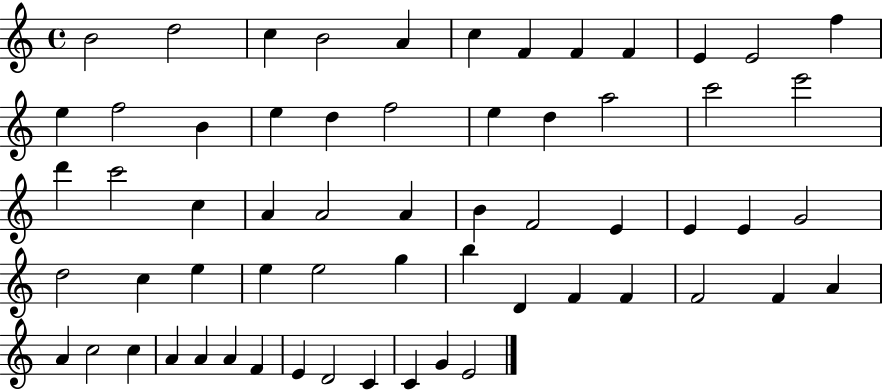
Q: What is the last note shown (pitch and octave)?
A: E4